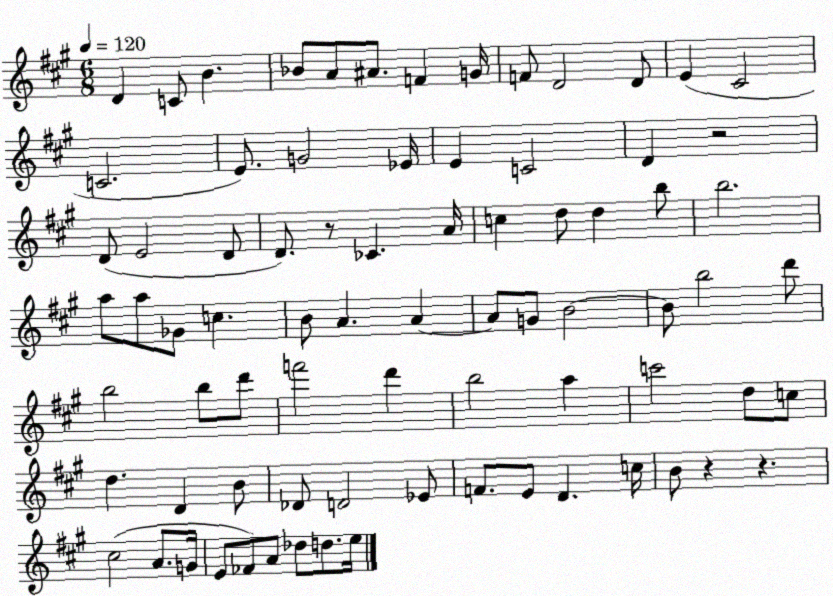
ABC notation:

X:1
T:
M:6/8
L:1/8
Q:1/4=120
K:A
D2 =C B3 | _B A ^A3/2 =F2 =G/2 | =F D4 D | (E2 C4 |
=C6 | E3/2) =G4 _E/2 | E2 =C4 | D2 z4 |
(D E4 D | D3/2) z _C3 A/2 | =c2 d d2 b | b6 |
a a _G =c3 | B A3 A2- | A =G B4- | B b4 d' |
b4 b d' | =f'4 d'2 | b4 a2 | =c'4 d =c |
d3 D2 B | _D =D4 _E | =F3/2 E D3 =c/2 | B z2 z3 |
(c4 A3/2 =G/2 | E _F) A _d =d3/2 e/2 |]